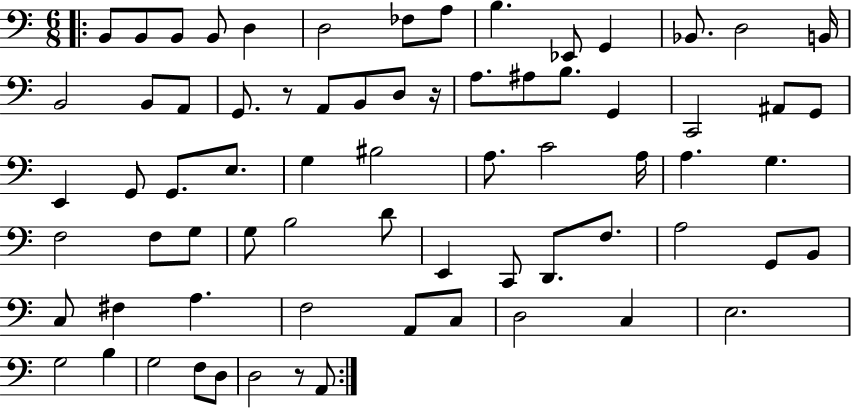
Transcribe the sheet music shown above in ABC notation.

X:1
T:
M:6/8
L:1/8
K:C clef=bass
|: B,, B,, B,, B,, D,2 | D,4 _F, A, | B,3 _E,, G,,2 | _B,,3/2 D,4 =B,,/2 |
B,,4 B,, A,, | G,,3/2 z A,, B,, D, z/2 | A,3/2 ^A, B,3/2 G,,2 | C,,4 ^A,, G,, |
E,,2 G,, G,,3/2 E,3/2 | G,2 ^B,4 | A,3/2 C4 A,/2 | A,3 G,3 |
F,4 F, G, | G, B,4 D | E,,2 C,, D,,3/2 F,3/2 | A,4 G,, B,, |
C, ^F,2 A,3 | F,4 A,, C, | D,4 C,2 | E,6 |
G,4 B,2 | G,4 F, D, | D,4 z A,, :|